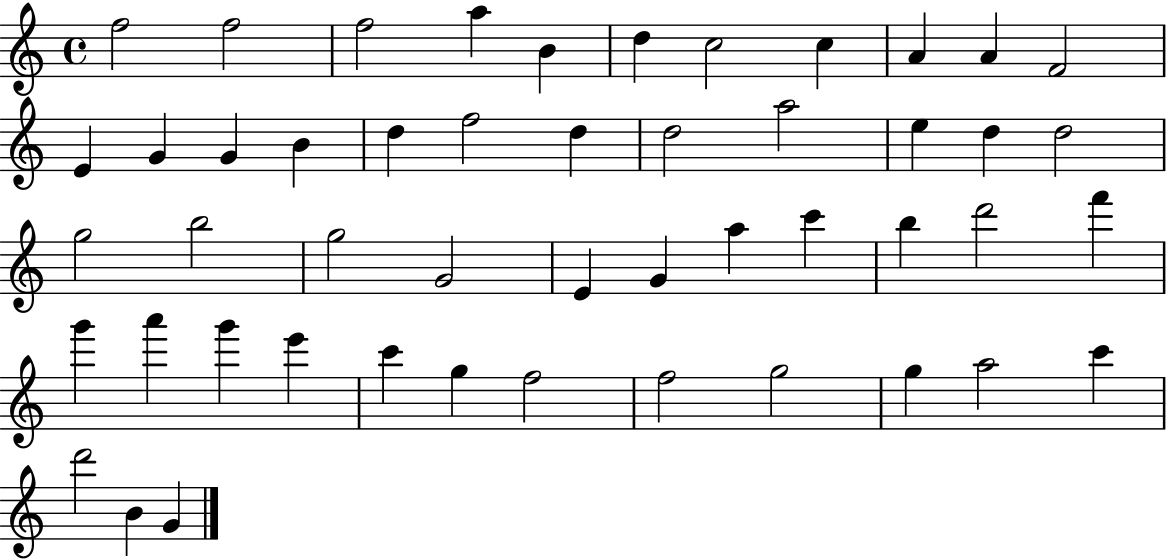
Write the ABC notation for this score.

X:1
T:
M:C
L:1/8
K:C
f4 f4 | f4 a2 B2 | d2 c4 c2 | A2 A2 F4 |
E2 G2 G2 B2 | d2 f4 d2 | d4 a4 | e2 d2 d4 |
g4 b4 | g4 G4 | E2 G2 a2 c'2 | b2 d'4 f'2 |
g'2 a'2 g'2 e'2 | c'2 g2 f4 | f4 g4 | g2 a4 c'2 |
d'4 B2 G2 |]